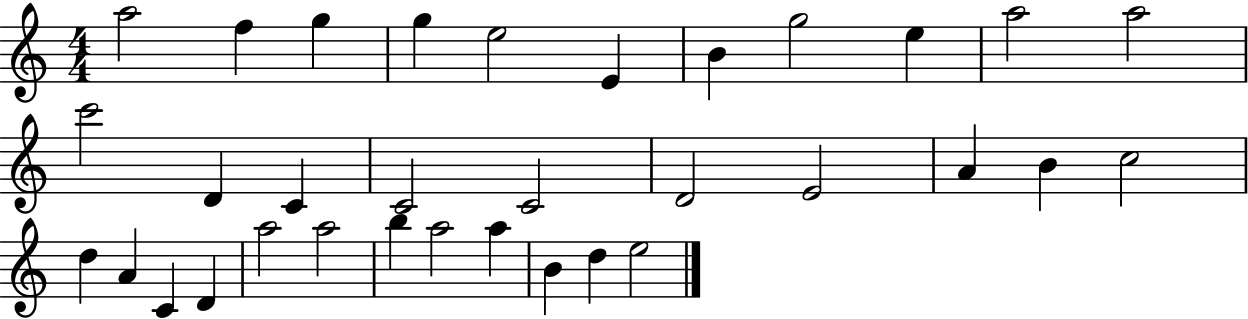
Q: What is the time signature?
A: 4/4